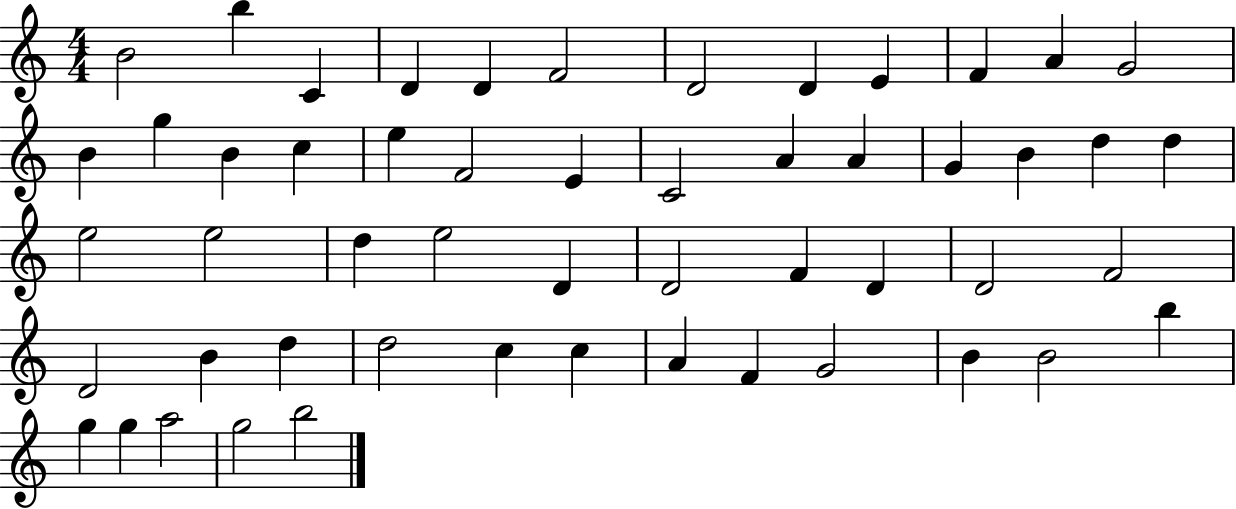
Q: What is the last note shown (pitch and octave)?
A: B5